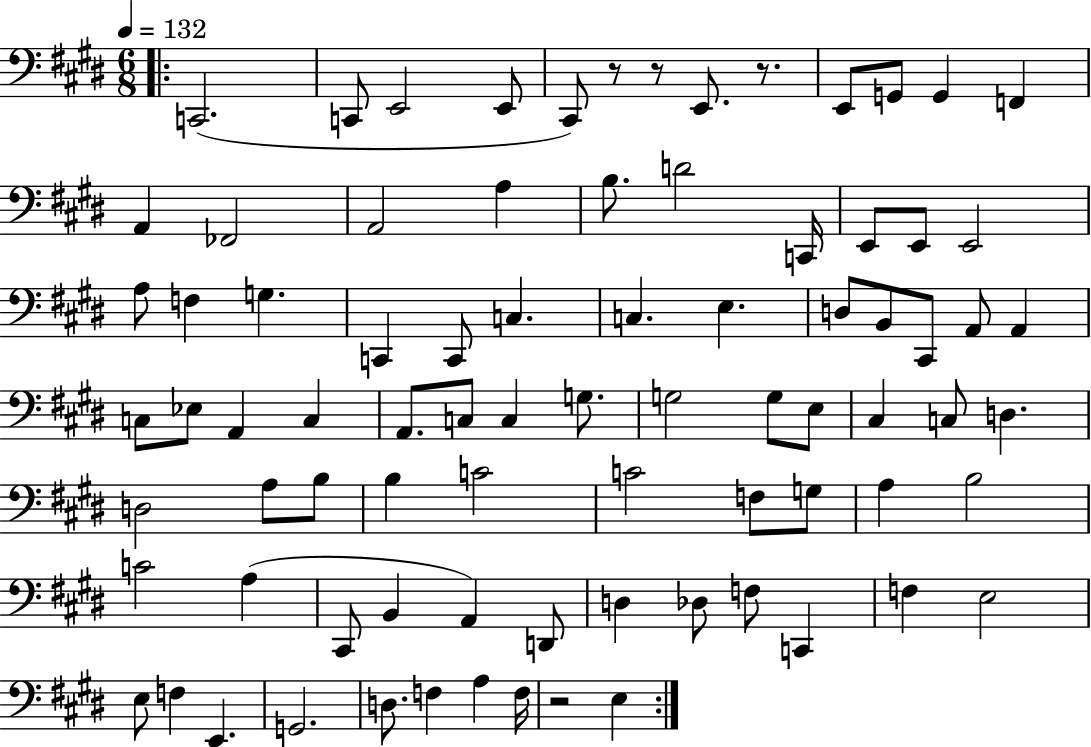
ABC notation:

X:1
T:
M:6/8
L:1/8
Q:1/4=132
K:E clef=bass
|: (=C,,6 | =C,, E,,4 E,, | C,,) z z E,,3/2 z3/2 | E,, =G,, =G,,2 =F,,2 |
A,,2 _F,,4 | A,,4 A,2 | B,3/2 =D4 =C,,/2 | E,, E,, E,,4 |
A, =F,2 =G,3 | =C,,2 =C,, =C,3 | =C,3 E,3 | =D, B,, C,, A,, A,,2 |
=C, _E, A,,2 =C,2 | A,,3/2 =C, =C,2 =G,3/2 | =G,4 =G, E, | C,2 =C, =D,3 |
=D,4 A, B, | B,2 =C4 | =C4 =F, =G, | A,2 B,4 |
=C4 (A,2 | C,, B,,2 A,,2) =D,, | =D,2 _D, =F, =C,,2 | =F,2 E,4 |
E, =F,2 E,,3 | =G,,6 | =D,3/2 =F,2 A,2 =F,/2 | z4 E,2 :|